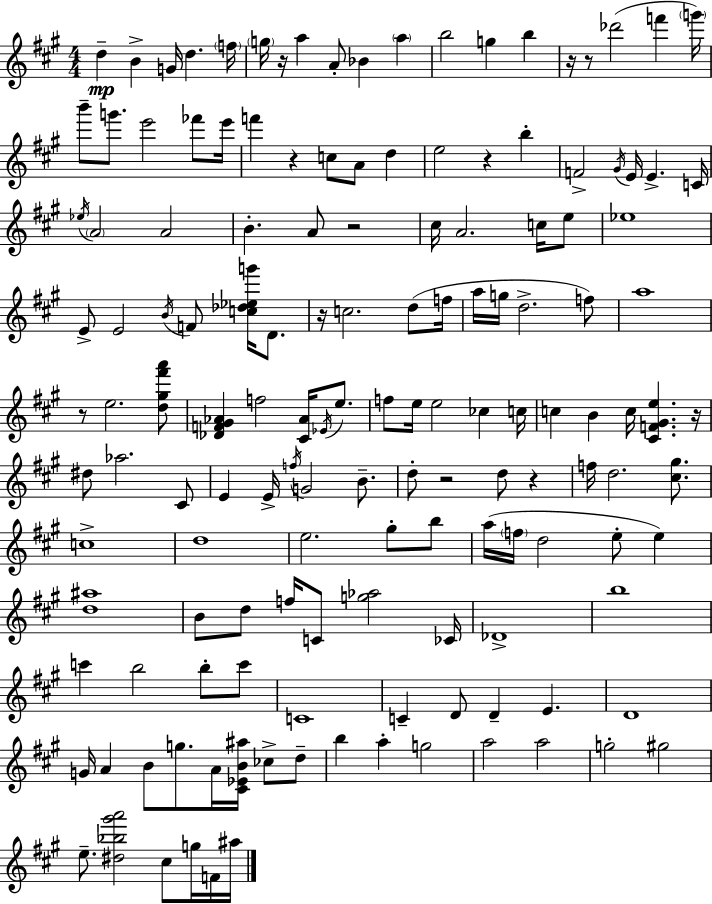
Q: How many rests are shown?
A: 11